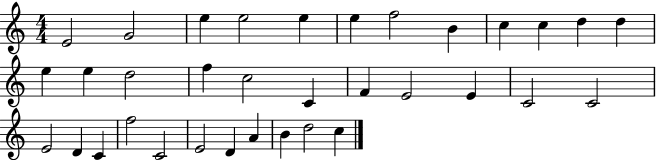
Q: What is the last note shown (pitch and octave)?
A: C5